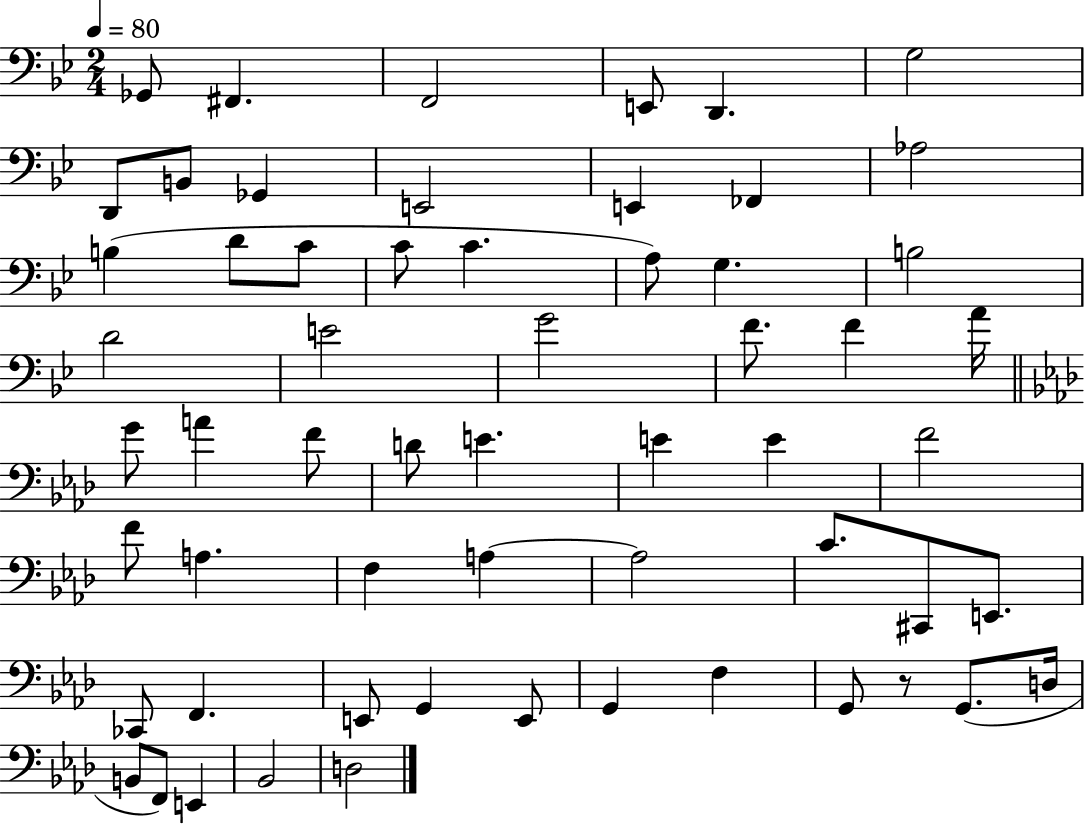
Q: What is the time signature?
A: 2/4